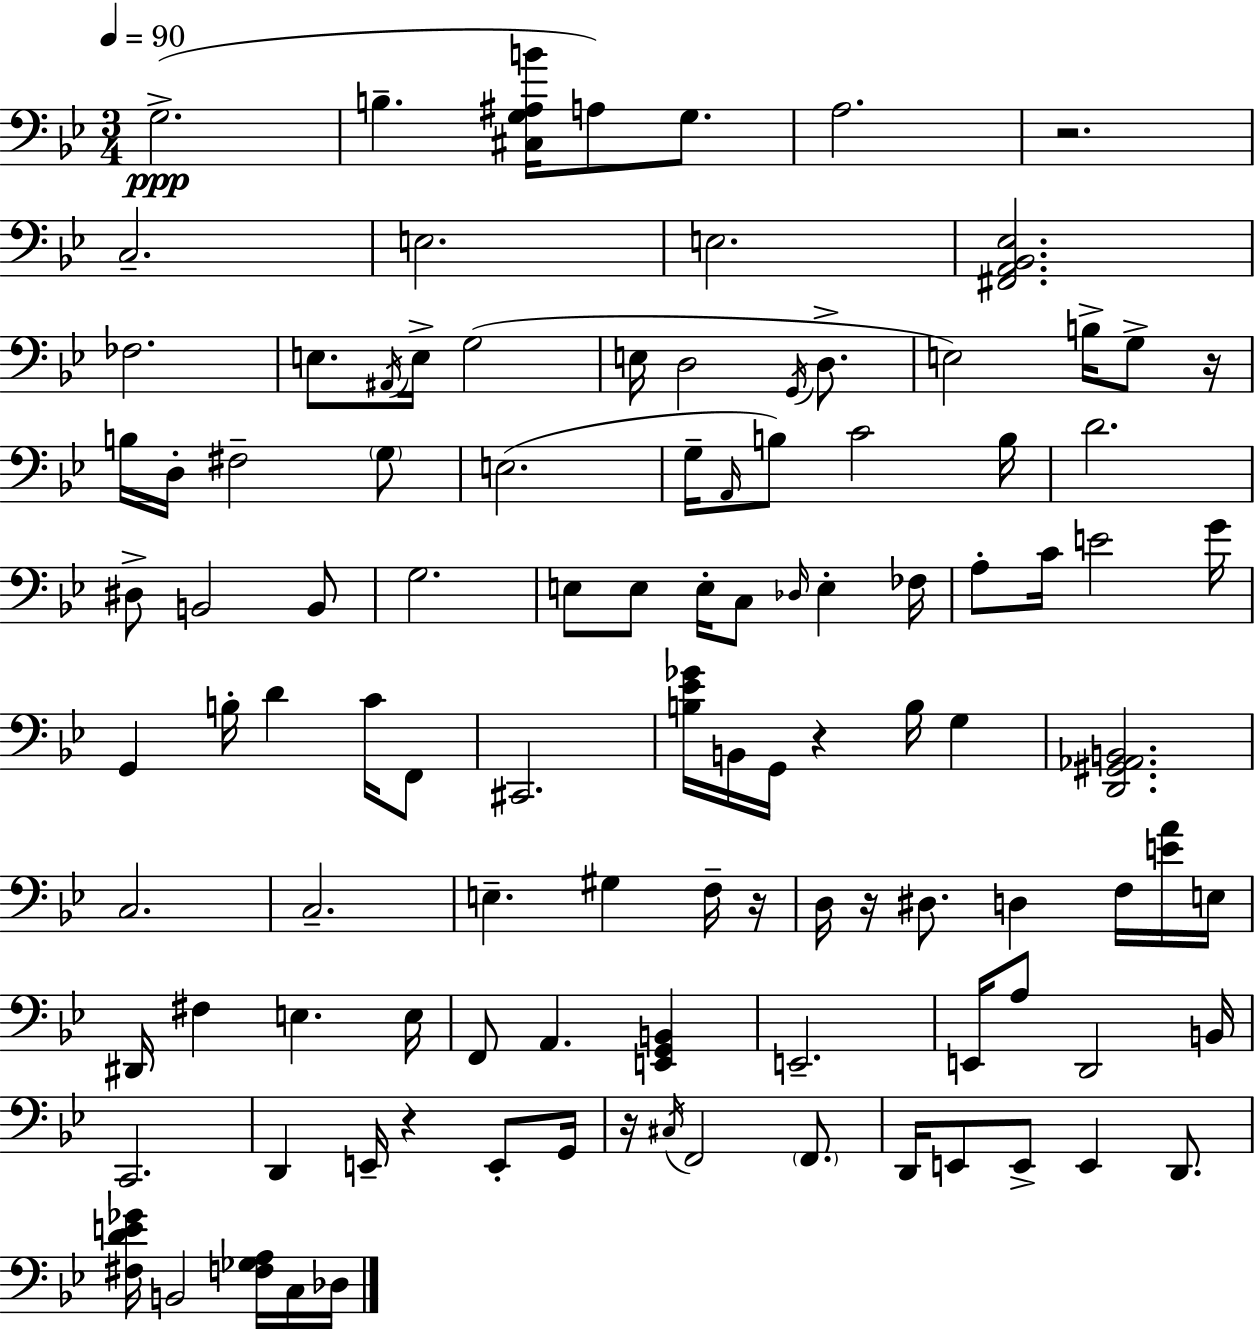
X:1
T:
M:3/4
L:1/8
Q:1/4=90
K:Bb clef=bass
(!ppp!!accent!G,6 | !tenuto!=B,3 [^C,G,^A,=B]/2 =A,) G,3/2 | A,6 | z6 |
!tenuto!C,6 | =E,6 | =E,6 | [^F,,A,,B,,E,]6 |
_F,6 | =E,3/2 {/^A,,/2} !accent!=E,/2 (G,4 | =E,/2 D,4 {/G,,/2} !accent!D,3/2 | =E,4) !accent!=B,/2 !accent!G, z/2 |
=B,/2 .D,/2 !tenuto!^F,4 G, | (=E,6 | !tenuto!G,/2 {A,,/2} =B,) C4 =B,/2 | D6 |
!accent!^D, =B,,4 =B,, | G,6 | =E, =E, .=E,/2 C, {_D,/2} .=E,2 _F,/2 | .A, C/2 =E4 G/2 |
G,,2 .=B,/2 D2 C/2 F,, | ^C,,6 | [=B,E_G]/2 =B,,/2 =G,,/2 z2 =B,/2 =G,2 | [D,,^G,,_A,,=B,,]6 |
C,6 | !tenuto!C,6 | !tenuto!=E,3 ^G,2 !tenuto!F,/2 z/2 | D,/2 z/2 ^D,3/2 =D,2 F,/2 [=EA]/2 =E,/2 |
^D,,/2 ^F,2 =E,3 =E,/2 | F,, A,,3 [=E,,G,,=B,,]2 | !tenuto!=E,,6 | =E,,/2 A, D,,4 =B,,/2 |
C,,6 | D,,2 !tenuto!=E,,/2 z2 .=E,, G,,/2 | z/2 {/^C,/2} F,,4 F,,3/2 | D,,/2 =E,, !accent!=E,, =E,,2 D,,3/2 |
[^F,D=E_G]/2 =B,,4 [=F,_G,A,]/2 C,/2 _D,/2 |]